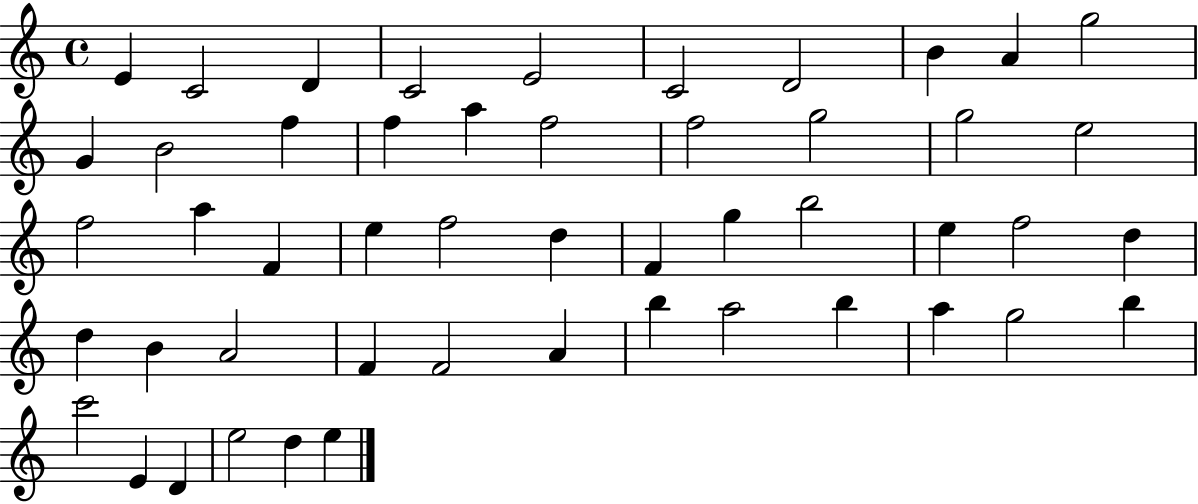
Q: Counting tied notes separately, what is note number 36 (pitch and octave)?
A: F4